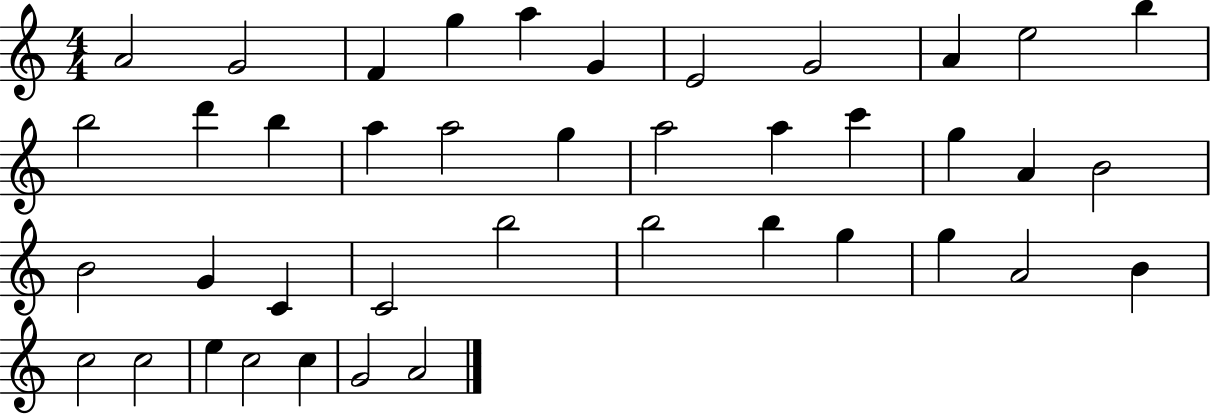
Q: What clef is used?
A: treble